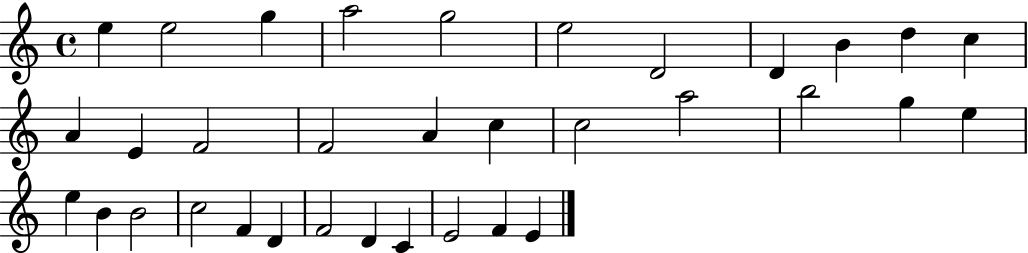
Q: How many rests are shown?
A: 0